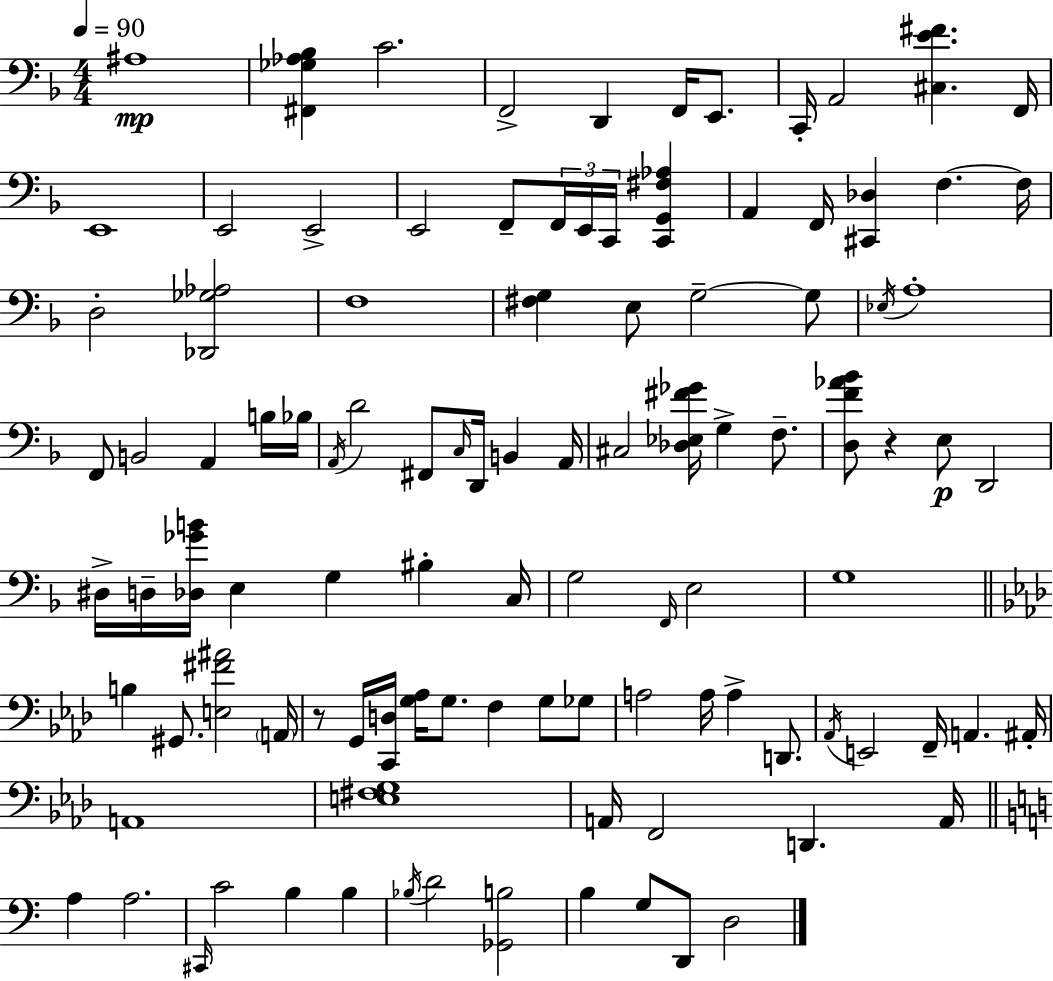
{
  \clef bass
  \numericTimeSignature
  \time 4/4
  \key f \major
  \tempo 4 = 90
  ais1\mp | <fis, ges aes bes>4 c'2. | f,2-> d,4 f,16 e,8. | c,16-. a,2 <cis e' fis'>4. f,16 | \break e,1 | e,2 e,2-> | e,2 f,8-- \tuplet 3/2 { f,16 e,16 c,16 } <c, g, fis aes>4 | a,4 f,16 <cis, des>4 f4.~ f16 | \break d2-. <des, ges aes>2 | f1 | <fis g>4 e8 g2--~ g8 | \acciaccatura { ees16 } a1-. | \break f,8 b,2 a,4 b16 bes16 | \acciaccatura { a,16 } d'2 fis,8 \grace { c16 } d,16 b,4 a,16 | cis2 <des ees fis' ges'>16 g4-> f8.-- | <d f' aes' bes'>8 r4 e8\p d,2 | \break dis16-> d16-- <des ges' b'>16 e4 g4 bis4-. c16 | g2 \grace { f,16 } e2 | g1 | \bar "||" \break \key aes \major b4 gis,8. <e fis' ais'>2 \parenthesize a,16 | r8 g,16 <c, d>16 <g aes>16 g8. f4 g8 ges8 | a2 a16 a4-> d,8. | \acciaccatura { aes,16 } e,2 f,16-- a,4. ais,16-. | \break a,1 | <e fis g>1 | a,16 f,2 d,4. a,16 | \bar "||" \break \key c \major a4 a2. | \grace { cis,16 } c'2 b4 b4 | \acciaccatura { bes16 } d'2 <ges, b>2 | b4 g8 d,8 d2 | \break \bar "|."
}